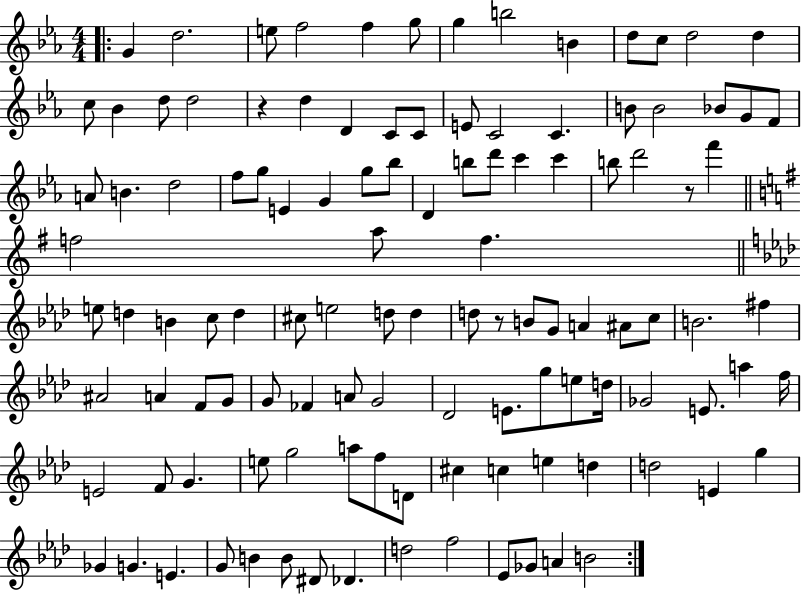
G4/q D5/h. E5/e F5/h F5/q G5/e G5/q B5/h B4/q D5/e C5/e D5/h D5/q C5/e Bb4/q D5/e D5/h R/q D5/q D4/q C4/e C4/e E4/e C4/h C4/q. B4/e B4/h Bb4/e G4/e F4/e A4/e B4/q. D5/h F5/e G5/e E4/q G4/q G5/e Bb5/e D4/q B5/e D6/e C6/q C6/q B5/e D6/h R/e F6/q F5/h A5/e F5/q. E5/e D5/q B4/q C5/e D5/q C#5/e E5/h D5/e D5/q D5/e R/e B4/e G4/e A4/q A#4/e C5/e B4/h. F#5/q A#4/h A4/q F4/e G4/e G4/e Fb4/q A4/e G4/h Db4/h E4/e. G5/e E5/e D5/s Gb4/h E4/e. A5/q F5/s E4/h F4/e G4/q. E5/e G5/h A5/e F5/e D4/e C#5/q C5/q E5/q D5/q D5/h E4/q G5/q Gb4/q G4/q. E4/q. G4/e B4/q B4/e D#4/e Db4/q. D5/h F5/h Eb4/e Gb4/e A4/q B4/h